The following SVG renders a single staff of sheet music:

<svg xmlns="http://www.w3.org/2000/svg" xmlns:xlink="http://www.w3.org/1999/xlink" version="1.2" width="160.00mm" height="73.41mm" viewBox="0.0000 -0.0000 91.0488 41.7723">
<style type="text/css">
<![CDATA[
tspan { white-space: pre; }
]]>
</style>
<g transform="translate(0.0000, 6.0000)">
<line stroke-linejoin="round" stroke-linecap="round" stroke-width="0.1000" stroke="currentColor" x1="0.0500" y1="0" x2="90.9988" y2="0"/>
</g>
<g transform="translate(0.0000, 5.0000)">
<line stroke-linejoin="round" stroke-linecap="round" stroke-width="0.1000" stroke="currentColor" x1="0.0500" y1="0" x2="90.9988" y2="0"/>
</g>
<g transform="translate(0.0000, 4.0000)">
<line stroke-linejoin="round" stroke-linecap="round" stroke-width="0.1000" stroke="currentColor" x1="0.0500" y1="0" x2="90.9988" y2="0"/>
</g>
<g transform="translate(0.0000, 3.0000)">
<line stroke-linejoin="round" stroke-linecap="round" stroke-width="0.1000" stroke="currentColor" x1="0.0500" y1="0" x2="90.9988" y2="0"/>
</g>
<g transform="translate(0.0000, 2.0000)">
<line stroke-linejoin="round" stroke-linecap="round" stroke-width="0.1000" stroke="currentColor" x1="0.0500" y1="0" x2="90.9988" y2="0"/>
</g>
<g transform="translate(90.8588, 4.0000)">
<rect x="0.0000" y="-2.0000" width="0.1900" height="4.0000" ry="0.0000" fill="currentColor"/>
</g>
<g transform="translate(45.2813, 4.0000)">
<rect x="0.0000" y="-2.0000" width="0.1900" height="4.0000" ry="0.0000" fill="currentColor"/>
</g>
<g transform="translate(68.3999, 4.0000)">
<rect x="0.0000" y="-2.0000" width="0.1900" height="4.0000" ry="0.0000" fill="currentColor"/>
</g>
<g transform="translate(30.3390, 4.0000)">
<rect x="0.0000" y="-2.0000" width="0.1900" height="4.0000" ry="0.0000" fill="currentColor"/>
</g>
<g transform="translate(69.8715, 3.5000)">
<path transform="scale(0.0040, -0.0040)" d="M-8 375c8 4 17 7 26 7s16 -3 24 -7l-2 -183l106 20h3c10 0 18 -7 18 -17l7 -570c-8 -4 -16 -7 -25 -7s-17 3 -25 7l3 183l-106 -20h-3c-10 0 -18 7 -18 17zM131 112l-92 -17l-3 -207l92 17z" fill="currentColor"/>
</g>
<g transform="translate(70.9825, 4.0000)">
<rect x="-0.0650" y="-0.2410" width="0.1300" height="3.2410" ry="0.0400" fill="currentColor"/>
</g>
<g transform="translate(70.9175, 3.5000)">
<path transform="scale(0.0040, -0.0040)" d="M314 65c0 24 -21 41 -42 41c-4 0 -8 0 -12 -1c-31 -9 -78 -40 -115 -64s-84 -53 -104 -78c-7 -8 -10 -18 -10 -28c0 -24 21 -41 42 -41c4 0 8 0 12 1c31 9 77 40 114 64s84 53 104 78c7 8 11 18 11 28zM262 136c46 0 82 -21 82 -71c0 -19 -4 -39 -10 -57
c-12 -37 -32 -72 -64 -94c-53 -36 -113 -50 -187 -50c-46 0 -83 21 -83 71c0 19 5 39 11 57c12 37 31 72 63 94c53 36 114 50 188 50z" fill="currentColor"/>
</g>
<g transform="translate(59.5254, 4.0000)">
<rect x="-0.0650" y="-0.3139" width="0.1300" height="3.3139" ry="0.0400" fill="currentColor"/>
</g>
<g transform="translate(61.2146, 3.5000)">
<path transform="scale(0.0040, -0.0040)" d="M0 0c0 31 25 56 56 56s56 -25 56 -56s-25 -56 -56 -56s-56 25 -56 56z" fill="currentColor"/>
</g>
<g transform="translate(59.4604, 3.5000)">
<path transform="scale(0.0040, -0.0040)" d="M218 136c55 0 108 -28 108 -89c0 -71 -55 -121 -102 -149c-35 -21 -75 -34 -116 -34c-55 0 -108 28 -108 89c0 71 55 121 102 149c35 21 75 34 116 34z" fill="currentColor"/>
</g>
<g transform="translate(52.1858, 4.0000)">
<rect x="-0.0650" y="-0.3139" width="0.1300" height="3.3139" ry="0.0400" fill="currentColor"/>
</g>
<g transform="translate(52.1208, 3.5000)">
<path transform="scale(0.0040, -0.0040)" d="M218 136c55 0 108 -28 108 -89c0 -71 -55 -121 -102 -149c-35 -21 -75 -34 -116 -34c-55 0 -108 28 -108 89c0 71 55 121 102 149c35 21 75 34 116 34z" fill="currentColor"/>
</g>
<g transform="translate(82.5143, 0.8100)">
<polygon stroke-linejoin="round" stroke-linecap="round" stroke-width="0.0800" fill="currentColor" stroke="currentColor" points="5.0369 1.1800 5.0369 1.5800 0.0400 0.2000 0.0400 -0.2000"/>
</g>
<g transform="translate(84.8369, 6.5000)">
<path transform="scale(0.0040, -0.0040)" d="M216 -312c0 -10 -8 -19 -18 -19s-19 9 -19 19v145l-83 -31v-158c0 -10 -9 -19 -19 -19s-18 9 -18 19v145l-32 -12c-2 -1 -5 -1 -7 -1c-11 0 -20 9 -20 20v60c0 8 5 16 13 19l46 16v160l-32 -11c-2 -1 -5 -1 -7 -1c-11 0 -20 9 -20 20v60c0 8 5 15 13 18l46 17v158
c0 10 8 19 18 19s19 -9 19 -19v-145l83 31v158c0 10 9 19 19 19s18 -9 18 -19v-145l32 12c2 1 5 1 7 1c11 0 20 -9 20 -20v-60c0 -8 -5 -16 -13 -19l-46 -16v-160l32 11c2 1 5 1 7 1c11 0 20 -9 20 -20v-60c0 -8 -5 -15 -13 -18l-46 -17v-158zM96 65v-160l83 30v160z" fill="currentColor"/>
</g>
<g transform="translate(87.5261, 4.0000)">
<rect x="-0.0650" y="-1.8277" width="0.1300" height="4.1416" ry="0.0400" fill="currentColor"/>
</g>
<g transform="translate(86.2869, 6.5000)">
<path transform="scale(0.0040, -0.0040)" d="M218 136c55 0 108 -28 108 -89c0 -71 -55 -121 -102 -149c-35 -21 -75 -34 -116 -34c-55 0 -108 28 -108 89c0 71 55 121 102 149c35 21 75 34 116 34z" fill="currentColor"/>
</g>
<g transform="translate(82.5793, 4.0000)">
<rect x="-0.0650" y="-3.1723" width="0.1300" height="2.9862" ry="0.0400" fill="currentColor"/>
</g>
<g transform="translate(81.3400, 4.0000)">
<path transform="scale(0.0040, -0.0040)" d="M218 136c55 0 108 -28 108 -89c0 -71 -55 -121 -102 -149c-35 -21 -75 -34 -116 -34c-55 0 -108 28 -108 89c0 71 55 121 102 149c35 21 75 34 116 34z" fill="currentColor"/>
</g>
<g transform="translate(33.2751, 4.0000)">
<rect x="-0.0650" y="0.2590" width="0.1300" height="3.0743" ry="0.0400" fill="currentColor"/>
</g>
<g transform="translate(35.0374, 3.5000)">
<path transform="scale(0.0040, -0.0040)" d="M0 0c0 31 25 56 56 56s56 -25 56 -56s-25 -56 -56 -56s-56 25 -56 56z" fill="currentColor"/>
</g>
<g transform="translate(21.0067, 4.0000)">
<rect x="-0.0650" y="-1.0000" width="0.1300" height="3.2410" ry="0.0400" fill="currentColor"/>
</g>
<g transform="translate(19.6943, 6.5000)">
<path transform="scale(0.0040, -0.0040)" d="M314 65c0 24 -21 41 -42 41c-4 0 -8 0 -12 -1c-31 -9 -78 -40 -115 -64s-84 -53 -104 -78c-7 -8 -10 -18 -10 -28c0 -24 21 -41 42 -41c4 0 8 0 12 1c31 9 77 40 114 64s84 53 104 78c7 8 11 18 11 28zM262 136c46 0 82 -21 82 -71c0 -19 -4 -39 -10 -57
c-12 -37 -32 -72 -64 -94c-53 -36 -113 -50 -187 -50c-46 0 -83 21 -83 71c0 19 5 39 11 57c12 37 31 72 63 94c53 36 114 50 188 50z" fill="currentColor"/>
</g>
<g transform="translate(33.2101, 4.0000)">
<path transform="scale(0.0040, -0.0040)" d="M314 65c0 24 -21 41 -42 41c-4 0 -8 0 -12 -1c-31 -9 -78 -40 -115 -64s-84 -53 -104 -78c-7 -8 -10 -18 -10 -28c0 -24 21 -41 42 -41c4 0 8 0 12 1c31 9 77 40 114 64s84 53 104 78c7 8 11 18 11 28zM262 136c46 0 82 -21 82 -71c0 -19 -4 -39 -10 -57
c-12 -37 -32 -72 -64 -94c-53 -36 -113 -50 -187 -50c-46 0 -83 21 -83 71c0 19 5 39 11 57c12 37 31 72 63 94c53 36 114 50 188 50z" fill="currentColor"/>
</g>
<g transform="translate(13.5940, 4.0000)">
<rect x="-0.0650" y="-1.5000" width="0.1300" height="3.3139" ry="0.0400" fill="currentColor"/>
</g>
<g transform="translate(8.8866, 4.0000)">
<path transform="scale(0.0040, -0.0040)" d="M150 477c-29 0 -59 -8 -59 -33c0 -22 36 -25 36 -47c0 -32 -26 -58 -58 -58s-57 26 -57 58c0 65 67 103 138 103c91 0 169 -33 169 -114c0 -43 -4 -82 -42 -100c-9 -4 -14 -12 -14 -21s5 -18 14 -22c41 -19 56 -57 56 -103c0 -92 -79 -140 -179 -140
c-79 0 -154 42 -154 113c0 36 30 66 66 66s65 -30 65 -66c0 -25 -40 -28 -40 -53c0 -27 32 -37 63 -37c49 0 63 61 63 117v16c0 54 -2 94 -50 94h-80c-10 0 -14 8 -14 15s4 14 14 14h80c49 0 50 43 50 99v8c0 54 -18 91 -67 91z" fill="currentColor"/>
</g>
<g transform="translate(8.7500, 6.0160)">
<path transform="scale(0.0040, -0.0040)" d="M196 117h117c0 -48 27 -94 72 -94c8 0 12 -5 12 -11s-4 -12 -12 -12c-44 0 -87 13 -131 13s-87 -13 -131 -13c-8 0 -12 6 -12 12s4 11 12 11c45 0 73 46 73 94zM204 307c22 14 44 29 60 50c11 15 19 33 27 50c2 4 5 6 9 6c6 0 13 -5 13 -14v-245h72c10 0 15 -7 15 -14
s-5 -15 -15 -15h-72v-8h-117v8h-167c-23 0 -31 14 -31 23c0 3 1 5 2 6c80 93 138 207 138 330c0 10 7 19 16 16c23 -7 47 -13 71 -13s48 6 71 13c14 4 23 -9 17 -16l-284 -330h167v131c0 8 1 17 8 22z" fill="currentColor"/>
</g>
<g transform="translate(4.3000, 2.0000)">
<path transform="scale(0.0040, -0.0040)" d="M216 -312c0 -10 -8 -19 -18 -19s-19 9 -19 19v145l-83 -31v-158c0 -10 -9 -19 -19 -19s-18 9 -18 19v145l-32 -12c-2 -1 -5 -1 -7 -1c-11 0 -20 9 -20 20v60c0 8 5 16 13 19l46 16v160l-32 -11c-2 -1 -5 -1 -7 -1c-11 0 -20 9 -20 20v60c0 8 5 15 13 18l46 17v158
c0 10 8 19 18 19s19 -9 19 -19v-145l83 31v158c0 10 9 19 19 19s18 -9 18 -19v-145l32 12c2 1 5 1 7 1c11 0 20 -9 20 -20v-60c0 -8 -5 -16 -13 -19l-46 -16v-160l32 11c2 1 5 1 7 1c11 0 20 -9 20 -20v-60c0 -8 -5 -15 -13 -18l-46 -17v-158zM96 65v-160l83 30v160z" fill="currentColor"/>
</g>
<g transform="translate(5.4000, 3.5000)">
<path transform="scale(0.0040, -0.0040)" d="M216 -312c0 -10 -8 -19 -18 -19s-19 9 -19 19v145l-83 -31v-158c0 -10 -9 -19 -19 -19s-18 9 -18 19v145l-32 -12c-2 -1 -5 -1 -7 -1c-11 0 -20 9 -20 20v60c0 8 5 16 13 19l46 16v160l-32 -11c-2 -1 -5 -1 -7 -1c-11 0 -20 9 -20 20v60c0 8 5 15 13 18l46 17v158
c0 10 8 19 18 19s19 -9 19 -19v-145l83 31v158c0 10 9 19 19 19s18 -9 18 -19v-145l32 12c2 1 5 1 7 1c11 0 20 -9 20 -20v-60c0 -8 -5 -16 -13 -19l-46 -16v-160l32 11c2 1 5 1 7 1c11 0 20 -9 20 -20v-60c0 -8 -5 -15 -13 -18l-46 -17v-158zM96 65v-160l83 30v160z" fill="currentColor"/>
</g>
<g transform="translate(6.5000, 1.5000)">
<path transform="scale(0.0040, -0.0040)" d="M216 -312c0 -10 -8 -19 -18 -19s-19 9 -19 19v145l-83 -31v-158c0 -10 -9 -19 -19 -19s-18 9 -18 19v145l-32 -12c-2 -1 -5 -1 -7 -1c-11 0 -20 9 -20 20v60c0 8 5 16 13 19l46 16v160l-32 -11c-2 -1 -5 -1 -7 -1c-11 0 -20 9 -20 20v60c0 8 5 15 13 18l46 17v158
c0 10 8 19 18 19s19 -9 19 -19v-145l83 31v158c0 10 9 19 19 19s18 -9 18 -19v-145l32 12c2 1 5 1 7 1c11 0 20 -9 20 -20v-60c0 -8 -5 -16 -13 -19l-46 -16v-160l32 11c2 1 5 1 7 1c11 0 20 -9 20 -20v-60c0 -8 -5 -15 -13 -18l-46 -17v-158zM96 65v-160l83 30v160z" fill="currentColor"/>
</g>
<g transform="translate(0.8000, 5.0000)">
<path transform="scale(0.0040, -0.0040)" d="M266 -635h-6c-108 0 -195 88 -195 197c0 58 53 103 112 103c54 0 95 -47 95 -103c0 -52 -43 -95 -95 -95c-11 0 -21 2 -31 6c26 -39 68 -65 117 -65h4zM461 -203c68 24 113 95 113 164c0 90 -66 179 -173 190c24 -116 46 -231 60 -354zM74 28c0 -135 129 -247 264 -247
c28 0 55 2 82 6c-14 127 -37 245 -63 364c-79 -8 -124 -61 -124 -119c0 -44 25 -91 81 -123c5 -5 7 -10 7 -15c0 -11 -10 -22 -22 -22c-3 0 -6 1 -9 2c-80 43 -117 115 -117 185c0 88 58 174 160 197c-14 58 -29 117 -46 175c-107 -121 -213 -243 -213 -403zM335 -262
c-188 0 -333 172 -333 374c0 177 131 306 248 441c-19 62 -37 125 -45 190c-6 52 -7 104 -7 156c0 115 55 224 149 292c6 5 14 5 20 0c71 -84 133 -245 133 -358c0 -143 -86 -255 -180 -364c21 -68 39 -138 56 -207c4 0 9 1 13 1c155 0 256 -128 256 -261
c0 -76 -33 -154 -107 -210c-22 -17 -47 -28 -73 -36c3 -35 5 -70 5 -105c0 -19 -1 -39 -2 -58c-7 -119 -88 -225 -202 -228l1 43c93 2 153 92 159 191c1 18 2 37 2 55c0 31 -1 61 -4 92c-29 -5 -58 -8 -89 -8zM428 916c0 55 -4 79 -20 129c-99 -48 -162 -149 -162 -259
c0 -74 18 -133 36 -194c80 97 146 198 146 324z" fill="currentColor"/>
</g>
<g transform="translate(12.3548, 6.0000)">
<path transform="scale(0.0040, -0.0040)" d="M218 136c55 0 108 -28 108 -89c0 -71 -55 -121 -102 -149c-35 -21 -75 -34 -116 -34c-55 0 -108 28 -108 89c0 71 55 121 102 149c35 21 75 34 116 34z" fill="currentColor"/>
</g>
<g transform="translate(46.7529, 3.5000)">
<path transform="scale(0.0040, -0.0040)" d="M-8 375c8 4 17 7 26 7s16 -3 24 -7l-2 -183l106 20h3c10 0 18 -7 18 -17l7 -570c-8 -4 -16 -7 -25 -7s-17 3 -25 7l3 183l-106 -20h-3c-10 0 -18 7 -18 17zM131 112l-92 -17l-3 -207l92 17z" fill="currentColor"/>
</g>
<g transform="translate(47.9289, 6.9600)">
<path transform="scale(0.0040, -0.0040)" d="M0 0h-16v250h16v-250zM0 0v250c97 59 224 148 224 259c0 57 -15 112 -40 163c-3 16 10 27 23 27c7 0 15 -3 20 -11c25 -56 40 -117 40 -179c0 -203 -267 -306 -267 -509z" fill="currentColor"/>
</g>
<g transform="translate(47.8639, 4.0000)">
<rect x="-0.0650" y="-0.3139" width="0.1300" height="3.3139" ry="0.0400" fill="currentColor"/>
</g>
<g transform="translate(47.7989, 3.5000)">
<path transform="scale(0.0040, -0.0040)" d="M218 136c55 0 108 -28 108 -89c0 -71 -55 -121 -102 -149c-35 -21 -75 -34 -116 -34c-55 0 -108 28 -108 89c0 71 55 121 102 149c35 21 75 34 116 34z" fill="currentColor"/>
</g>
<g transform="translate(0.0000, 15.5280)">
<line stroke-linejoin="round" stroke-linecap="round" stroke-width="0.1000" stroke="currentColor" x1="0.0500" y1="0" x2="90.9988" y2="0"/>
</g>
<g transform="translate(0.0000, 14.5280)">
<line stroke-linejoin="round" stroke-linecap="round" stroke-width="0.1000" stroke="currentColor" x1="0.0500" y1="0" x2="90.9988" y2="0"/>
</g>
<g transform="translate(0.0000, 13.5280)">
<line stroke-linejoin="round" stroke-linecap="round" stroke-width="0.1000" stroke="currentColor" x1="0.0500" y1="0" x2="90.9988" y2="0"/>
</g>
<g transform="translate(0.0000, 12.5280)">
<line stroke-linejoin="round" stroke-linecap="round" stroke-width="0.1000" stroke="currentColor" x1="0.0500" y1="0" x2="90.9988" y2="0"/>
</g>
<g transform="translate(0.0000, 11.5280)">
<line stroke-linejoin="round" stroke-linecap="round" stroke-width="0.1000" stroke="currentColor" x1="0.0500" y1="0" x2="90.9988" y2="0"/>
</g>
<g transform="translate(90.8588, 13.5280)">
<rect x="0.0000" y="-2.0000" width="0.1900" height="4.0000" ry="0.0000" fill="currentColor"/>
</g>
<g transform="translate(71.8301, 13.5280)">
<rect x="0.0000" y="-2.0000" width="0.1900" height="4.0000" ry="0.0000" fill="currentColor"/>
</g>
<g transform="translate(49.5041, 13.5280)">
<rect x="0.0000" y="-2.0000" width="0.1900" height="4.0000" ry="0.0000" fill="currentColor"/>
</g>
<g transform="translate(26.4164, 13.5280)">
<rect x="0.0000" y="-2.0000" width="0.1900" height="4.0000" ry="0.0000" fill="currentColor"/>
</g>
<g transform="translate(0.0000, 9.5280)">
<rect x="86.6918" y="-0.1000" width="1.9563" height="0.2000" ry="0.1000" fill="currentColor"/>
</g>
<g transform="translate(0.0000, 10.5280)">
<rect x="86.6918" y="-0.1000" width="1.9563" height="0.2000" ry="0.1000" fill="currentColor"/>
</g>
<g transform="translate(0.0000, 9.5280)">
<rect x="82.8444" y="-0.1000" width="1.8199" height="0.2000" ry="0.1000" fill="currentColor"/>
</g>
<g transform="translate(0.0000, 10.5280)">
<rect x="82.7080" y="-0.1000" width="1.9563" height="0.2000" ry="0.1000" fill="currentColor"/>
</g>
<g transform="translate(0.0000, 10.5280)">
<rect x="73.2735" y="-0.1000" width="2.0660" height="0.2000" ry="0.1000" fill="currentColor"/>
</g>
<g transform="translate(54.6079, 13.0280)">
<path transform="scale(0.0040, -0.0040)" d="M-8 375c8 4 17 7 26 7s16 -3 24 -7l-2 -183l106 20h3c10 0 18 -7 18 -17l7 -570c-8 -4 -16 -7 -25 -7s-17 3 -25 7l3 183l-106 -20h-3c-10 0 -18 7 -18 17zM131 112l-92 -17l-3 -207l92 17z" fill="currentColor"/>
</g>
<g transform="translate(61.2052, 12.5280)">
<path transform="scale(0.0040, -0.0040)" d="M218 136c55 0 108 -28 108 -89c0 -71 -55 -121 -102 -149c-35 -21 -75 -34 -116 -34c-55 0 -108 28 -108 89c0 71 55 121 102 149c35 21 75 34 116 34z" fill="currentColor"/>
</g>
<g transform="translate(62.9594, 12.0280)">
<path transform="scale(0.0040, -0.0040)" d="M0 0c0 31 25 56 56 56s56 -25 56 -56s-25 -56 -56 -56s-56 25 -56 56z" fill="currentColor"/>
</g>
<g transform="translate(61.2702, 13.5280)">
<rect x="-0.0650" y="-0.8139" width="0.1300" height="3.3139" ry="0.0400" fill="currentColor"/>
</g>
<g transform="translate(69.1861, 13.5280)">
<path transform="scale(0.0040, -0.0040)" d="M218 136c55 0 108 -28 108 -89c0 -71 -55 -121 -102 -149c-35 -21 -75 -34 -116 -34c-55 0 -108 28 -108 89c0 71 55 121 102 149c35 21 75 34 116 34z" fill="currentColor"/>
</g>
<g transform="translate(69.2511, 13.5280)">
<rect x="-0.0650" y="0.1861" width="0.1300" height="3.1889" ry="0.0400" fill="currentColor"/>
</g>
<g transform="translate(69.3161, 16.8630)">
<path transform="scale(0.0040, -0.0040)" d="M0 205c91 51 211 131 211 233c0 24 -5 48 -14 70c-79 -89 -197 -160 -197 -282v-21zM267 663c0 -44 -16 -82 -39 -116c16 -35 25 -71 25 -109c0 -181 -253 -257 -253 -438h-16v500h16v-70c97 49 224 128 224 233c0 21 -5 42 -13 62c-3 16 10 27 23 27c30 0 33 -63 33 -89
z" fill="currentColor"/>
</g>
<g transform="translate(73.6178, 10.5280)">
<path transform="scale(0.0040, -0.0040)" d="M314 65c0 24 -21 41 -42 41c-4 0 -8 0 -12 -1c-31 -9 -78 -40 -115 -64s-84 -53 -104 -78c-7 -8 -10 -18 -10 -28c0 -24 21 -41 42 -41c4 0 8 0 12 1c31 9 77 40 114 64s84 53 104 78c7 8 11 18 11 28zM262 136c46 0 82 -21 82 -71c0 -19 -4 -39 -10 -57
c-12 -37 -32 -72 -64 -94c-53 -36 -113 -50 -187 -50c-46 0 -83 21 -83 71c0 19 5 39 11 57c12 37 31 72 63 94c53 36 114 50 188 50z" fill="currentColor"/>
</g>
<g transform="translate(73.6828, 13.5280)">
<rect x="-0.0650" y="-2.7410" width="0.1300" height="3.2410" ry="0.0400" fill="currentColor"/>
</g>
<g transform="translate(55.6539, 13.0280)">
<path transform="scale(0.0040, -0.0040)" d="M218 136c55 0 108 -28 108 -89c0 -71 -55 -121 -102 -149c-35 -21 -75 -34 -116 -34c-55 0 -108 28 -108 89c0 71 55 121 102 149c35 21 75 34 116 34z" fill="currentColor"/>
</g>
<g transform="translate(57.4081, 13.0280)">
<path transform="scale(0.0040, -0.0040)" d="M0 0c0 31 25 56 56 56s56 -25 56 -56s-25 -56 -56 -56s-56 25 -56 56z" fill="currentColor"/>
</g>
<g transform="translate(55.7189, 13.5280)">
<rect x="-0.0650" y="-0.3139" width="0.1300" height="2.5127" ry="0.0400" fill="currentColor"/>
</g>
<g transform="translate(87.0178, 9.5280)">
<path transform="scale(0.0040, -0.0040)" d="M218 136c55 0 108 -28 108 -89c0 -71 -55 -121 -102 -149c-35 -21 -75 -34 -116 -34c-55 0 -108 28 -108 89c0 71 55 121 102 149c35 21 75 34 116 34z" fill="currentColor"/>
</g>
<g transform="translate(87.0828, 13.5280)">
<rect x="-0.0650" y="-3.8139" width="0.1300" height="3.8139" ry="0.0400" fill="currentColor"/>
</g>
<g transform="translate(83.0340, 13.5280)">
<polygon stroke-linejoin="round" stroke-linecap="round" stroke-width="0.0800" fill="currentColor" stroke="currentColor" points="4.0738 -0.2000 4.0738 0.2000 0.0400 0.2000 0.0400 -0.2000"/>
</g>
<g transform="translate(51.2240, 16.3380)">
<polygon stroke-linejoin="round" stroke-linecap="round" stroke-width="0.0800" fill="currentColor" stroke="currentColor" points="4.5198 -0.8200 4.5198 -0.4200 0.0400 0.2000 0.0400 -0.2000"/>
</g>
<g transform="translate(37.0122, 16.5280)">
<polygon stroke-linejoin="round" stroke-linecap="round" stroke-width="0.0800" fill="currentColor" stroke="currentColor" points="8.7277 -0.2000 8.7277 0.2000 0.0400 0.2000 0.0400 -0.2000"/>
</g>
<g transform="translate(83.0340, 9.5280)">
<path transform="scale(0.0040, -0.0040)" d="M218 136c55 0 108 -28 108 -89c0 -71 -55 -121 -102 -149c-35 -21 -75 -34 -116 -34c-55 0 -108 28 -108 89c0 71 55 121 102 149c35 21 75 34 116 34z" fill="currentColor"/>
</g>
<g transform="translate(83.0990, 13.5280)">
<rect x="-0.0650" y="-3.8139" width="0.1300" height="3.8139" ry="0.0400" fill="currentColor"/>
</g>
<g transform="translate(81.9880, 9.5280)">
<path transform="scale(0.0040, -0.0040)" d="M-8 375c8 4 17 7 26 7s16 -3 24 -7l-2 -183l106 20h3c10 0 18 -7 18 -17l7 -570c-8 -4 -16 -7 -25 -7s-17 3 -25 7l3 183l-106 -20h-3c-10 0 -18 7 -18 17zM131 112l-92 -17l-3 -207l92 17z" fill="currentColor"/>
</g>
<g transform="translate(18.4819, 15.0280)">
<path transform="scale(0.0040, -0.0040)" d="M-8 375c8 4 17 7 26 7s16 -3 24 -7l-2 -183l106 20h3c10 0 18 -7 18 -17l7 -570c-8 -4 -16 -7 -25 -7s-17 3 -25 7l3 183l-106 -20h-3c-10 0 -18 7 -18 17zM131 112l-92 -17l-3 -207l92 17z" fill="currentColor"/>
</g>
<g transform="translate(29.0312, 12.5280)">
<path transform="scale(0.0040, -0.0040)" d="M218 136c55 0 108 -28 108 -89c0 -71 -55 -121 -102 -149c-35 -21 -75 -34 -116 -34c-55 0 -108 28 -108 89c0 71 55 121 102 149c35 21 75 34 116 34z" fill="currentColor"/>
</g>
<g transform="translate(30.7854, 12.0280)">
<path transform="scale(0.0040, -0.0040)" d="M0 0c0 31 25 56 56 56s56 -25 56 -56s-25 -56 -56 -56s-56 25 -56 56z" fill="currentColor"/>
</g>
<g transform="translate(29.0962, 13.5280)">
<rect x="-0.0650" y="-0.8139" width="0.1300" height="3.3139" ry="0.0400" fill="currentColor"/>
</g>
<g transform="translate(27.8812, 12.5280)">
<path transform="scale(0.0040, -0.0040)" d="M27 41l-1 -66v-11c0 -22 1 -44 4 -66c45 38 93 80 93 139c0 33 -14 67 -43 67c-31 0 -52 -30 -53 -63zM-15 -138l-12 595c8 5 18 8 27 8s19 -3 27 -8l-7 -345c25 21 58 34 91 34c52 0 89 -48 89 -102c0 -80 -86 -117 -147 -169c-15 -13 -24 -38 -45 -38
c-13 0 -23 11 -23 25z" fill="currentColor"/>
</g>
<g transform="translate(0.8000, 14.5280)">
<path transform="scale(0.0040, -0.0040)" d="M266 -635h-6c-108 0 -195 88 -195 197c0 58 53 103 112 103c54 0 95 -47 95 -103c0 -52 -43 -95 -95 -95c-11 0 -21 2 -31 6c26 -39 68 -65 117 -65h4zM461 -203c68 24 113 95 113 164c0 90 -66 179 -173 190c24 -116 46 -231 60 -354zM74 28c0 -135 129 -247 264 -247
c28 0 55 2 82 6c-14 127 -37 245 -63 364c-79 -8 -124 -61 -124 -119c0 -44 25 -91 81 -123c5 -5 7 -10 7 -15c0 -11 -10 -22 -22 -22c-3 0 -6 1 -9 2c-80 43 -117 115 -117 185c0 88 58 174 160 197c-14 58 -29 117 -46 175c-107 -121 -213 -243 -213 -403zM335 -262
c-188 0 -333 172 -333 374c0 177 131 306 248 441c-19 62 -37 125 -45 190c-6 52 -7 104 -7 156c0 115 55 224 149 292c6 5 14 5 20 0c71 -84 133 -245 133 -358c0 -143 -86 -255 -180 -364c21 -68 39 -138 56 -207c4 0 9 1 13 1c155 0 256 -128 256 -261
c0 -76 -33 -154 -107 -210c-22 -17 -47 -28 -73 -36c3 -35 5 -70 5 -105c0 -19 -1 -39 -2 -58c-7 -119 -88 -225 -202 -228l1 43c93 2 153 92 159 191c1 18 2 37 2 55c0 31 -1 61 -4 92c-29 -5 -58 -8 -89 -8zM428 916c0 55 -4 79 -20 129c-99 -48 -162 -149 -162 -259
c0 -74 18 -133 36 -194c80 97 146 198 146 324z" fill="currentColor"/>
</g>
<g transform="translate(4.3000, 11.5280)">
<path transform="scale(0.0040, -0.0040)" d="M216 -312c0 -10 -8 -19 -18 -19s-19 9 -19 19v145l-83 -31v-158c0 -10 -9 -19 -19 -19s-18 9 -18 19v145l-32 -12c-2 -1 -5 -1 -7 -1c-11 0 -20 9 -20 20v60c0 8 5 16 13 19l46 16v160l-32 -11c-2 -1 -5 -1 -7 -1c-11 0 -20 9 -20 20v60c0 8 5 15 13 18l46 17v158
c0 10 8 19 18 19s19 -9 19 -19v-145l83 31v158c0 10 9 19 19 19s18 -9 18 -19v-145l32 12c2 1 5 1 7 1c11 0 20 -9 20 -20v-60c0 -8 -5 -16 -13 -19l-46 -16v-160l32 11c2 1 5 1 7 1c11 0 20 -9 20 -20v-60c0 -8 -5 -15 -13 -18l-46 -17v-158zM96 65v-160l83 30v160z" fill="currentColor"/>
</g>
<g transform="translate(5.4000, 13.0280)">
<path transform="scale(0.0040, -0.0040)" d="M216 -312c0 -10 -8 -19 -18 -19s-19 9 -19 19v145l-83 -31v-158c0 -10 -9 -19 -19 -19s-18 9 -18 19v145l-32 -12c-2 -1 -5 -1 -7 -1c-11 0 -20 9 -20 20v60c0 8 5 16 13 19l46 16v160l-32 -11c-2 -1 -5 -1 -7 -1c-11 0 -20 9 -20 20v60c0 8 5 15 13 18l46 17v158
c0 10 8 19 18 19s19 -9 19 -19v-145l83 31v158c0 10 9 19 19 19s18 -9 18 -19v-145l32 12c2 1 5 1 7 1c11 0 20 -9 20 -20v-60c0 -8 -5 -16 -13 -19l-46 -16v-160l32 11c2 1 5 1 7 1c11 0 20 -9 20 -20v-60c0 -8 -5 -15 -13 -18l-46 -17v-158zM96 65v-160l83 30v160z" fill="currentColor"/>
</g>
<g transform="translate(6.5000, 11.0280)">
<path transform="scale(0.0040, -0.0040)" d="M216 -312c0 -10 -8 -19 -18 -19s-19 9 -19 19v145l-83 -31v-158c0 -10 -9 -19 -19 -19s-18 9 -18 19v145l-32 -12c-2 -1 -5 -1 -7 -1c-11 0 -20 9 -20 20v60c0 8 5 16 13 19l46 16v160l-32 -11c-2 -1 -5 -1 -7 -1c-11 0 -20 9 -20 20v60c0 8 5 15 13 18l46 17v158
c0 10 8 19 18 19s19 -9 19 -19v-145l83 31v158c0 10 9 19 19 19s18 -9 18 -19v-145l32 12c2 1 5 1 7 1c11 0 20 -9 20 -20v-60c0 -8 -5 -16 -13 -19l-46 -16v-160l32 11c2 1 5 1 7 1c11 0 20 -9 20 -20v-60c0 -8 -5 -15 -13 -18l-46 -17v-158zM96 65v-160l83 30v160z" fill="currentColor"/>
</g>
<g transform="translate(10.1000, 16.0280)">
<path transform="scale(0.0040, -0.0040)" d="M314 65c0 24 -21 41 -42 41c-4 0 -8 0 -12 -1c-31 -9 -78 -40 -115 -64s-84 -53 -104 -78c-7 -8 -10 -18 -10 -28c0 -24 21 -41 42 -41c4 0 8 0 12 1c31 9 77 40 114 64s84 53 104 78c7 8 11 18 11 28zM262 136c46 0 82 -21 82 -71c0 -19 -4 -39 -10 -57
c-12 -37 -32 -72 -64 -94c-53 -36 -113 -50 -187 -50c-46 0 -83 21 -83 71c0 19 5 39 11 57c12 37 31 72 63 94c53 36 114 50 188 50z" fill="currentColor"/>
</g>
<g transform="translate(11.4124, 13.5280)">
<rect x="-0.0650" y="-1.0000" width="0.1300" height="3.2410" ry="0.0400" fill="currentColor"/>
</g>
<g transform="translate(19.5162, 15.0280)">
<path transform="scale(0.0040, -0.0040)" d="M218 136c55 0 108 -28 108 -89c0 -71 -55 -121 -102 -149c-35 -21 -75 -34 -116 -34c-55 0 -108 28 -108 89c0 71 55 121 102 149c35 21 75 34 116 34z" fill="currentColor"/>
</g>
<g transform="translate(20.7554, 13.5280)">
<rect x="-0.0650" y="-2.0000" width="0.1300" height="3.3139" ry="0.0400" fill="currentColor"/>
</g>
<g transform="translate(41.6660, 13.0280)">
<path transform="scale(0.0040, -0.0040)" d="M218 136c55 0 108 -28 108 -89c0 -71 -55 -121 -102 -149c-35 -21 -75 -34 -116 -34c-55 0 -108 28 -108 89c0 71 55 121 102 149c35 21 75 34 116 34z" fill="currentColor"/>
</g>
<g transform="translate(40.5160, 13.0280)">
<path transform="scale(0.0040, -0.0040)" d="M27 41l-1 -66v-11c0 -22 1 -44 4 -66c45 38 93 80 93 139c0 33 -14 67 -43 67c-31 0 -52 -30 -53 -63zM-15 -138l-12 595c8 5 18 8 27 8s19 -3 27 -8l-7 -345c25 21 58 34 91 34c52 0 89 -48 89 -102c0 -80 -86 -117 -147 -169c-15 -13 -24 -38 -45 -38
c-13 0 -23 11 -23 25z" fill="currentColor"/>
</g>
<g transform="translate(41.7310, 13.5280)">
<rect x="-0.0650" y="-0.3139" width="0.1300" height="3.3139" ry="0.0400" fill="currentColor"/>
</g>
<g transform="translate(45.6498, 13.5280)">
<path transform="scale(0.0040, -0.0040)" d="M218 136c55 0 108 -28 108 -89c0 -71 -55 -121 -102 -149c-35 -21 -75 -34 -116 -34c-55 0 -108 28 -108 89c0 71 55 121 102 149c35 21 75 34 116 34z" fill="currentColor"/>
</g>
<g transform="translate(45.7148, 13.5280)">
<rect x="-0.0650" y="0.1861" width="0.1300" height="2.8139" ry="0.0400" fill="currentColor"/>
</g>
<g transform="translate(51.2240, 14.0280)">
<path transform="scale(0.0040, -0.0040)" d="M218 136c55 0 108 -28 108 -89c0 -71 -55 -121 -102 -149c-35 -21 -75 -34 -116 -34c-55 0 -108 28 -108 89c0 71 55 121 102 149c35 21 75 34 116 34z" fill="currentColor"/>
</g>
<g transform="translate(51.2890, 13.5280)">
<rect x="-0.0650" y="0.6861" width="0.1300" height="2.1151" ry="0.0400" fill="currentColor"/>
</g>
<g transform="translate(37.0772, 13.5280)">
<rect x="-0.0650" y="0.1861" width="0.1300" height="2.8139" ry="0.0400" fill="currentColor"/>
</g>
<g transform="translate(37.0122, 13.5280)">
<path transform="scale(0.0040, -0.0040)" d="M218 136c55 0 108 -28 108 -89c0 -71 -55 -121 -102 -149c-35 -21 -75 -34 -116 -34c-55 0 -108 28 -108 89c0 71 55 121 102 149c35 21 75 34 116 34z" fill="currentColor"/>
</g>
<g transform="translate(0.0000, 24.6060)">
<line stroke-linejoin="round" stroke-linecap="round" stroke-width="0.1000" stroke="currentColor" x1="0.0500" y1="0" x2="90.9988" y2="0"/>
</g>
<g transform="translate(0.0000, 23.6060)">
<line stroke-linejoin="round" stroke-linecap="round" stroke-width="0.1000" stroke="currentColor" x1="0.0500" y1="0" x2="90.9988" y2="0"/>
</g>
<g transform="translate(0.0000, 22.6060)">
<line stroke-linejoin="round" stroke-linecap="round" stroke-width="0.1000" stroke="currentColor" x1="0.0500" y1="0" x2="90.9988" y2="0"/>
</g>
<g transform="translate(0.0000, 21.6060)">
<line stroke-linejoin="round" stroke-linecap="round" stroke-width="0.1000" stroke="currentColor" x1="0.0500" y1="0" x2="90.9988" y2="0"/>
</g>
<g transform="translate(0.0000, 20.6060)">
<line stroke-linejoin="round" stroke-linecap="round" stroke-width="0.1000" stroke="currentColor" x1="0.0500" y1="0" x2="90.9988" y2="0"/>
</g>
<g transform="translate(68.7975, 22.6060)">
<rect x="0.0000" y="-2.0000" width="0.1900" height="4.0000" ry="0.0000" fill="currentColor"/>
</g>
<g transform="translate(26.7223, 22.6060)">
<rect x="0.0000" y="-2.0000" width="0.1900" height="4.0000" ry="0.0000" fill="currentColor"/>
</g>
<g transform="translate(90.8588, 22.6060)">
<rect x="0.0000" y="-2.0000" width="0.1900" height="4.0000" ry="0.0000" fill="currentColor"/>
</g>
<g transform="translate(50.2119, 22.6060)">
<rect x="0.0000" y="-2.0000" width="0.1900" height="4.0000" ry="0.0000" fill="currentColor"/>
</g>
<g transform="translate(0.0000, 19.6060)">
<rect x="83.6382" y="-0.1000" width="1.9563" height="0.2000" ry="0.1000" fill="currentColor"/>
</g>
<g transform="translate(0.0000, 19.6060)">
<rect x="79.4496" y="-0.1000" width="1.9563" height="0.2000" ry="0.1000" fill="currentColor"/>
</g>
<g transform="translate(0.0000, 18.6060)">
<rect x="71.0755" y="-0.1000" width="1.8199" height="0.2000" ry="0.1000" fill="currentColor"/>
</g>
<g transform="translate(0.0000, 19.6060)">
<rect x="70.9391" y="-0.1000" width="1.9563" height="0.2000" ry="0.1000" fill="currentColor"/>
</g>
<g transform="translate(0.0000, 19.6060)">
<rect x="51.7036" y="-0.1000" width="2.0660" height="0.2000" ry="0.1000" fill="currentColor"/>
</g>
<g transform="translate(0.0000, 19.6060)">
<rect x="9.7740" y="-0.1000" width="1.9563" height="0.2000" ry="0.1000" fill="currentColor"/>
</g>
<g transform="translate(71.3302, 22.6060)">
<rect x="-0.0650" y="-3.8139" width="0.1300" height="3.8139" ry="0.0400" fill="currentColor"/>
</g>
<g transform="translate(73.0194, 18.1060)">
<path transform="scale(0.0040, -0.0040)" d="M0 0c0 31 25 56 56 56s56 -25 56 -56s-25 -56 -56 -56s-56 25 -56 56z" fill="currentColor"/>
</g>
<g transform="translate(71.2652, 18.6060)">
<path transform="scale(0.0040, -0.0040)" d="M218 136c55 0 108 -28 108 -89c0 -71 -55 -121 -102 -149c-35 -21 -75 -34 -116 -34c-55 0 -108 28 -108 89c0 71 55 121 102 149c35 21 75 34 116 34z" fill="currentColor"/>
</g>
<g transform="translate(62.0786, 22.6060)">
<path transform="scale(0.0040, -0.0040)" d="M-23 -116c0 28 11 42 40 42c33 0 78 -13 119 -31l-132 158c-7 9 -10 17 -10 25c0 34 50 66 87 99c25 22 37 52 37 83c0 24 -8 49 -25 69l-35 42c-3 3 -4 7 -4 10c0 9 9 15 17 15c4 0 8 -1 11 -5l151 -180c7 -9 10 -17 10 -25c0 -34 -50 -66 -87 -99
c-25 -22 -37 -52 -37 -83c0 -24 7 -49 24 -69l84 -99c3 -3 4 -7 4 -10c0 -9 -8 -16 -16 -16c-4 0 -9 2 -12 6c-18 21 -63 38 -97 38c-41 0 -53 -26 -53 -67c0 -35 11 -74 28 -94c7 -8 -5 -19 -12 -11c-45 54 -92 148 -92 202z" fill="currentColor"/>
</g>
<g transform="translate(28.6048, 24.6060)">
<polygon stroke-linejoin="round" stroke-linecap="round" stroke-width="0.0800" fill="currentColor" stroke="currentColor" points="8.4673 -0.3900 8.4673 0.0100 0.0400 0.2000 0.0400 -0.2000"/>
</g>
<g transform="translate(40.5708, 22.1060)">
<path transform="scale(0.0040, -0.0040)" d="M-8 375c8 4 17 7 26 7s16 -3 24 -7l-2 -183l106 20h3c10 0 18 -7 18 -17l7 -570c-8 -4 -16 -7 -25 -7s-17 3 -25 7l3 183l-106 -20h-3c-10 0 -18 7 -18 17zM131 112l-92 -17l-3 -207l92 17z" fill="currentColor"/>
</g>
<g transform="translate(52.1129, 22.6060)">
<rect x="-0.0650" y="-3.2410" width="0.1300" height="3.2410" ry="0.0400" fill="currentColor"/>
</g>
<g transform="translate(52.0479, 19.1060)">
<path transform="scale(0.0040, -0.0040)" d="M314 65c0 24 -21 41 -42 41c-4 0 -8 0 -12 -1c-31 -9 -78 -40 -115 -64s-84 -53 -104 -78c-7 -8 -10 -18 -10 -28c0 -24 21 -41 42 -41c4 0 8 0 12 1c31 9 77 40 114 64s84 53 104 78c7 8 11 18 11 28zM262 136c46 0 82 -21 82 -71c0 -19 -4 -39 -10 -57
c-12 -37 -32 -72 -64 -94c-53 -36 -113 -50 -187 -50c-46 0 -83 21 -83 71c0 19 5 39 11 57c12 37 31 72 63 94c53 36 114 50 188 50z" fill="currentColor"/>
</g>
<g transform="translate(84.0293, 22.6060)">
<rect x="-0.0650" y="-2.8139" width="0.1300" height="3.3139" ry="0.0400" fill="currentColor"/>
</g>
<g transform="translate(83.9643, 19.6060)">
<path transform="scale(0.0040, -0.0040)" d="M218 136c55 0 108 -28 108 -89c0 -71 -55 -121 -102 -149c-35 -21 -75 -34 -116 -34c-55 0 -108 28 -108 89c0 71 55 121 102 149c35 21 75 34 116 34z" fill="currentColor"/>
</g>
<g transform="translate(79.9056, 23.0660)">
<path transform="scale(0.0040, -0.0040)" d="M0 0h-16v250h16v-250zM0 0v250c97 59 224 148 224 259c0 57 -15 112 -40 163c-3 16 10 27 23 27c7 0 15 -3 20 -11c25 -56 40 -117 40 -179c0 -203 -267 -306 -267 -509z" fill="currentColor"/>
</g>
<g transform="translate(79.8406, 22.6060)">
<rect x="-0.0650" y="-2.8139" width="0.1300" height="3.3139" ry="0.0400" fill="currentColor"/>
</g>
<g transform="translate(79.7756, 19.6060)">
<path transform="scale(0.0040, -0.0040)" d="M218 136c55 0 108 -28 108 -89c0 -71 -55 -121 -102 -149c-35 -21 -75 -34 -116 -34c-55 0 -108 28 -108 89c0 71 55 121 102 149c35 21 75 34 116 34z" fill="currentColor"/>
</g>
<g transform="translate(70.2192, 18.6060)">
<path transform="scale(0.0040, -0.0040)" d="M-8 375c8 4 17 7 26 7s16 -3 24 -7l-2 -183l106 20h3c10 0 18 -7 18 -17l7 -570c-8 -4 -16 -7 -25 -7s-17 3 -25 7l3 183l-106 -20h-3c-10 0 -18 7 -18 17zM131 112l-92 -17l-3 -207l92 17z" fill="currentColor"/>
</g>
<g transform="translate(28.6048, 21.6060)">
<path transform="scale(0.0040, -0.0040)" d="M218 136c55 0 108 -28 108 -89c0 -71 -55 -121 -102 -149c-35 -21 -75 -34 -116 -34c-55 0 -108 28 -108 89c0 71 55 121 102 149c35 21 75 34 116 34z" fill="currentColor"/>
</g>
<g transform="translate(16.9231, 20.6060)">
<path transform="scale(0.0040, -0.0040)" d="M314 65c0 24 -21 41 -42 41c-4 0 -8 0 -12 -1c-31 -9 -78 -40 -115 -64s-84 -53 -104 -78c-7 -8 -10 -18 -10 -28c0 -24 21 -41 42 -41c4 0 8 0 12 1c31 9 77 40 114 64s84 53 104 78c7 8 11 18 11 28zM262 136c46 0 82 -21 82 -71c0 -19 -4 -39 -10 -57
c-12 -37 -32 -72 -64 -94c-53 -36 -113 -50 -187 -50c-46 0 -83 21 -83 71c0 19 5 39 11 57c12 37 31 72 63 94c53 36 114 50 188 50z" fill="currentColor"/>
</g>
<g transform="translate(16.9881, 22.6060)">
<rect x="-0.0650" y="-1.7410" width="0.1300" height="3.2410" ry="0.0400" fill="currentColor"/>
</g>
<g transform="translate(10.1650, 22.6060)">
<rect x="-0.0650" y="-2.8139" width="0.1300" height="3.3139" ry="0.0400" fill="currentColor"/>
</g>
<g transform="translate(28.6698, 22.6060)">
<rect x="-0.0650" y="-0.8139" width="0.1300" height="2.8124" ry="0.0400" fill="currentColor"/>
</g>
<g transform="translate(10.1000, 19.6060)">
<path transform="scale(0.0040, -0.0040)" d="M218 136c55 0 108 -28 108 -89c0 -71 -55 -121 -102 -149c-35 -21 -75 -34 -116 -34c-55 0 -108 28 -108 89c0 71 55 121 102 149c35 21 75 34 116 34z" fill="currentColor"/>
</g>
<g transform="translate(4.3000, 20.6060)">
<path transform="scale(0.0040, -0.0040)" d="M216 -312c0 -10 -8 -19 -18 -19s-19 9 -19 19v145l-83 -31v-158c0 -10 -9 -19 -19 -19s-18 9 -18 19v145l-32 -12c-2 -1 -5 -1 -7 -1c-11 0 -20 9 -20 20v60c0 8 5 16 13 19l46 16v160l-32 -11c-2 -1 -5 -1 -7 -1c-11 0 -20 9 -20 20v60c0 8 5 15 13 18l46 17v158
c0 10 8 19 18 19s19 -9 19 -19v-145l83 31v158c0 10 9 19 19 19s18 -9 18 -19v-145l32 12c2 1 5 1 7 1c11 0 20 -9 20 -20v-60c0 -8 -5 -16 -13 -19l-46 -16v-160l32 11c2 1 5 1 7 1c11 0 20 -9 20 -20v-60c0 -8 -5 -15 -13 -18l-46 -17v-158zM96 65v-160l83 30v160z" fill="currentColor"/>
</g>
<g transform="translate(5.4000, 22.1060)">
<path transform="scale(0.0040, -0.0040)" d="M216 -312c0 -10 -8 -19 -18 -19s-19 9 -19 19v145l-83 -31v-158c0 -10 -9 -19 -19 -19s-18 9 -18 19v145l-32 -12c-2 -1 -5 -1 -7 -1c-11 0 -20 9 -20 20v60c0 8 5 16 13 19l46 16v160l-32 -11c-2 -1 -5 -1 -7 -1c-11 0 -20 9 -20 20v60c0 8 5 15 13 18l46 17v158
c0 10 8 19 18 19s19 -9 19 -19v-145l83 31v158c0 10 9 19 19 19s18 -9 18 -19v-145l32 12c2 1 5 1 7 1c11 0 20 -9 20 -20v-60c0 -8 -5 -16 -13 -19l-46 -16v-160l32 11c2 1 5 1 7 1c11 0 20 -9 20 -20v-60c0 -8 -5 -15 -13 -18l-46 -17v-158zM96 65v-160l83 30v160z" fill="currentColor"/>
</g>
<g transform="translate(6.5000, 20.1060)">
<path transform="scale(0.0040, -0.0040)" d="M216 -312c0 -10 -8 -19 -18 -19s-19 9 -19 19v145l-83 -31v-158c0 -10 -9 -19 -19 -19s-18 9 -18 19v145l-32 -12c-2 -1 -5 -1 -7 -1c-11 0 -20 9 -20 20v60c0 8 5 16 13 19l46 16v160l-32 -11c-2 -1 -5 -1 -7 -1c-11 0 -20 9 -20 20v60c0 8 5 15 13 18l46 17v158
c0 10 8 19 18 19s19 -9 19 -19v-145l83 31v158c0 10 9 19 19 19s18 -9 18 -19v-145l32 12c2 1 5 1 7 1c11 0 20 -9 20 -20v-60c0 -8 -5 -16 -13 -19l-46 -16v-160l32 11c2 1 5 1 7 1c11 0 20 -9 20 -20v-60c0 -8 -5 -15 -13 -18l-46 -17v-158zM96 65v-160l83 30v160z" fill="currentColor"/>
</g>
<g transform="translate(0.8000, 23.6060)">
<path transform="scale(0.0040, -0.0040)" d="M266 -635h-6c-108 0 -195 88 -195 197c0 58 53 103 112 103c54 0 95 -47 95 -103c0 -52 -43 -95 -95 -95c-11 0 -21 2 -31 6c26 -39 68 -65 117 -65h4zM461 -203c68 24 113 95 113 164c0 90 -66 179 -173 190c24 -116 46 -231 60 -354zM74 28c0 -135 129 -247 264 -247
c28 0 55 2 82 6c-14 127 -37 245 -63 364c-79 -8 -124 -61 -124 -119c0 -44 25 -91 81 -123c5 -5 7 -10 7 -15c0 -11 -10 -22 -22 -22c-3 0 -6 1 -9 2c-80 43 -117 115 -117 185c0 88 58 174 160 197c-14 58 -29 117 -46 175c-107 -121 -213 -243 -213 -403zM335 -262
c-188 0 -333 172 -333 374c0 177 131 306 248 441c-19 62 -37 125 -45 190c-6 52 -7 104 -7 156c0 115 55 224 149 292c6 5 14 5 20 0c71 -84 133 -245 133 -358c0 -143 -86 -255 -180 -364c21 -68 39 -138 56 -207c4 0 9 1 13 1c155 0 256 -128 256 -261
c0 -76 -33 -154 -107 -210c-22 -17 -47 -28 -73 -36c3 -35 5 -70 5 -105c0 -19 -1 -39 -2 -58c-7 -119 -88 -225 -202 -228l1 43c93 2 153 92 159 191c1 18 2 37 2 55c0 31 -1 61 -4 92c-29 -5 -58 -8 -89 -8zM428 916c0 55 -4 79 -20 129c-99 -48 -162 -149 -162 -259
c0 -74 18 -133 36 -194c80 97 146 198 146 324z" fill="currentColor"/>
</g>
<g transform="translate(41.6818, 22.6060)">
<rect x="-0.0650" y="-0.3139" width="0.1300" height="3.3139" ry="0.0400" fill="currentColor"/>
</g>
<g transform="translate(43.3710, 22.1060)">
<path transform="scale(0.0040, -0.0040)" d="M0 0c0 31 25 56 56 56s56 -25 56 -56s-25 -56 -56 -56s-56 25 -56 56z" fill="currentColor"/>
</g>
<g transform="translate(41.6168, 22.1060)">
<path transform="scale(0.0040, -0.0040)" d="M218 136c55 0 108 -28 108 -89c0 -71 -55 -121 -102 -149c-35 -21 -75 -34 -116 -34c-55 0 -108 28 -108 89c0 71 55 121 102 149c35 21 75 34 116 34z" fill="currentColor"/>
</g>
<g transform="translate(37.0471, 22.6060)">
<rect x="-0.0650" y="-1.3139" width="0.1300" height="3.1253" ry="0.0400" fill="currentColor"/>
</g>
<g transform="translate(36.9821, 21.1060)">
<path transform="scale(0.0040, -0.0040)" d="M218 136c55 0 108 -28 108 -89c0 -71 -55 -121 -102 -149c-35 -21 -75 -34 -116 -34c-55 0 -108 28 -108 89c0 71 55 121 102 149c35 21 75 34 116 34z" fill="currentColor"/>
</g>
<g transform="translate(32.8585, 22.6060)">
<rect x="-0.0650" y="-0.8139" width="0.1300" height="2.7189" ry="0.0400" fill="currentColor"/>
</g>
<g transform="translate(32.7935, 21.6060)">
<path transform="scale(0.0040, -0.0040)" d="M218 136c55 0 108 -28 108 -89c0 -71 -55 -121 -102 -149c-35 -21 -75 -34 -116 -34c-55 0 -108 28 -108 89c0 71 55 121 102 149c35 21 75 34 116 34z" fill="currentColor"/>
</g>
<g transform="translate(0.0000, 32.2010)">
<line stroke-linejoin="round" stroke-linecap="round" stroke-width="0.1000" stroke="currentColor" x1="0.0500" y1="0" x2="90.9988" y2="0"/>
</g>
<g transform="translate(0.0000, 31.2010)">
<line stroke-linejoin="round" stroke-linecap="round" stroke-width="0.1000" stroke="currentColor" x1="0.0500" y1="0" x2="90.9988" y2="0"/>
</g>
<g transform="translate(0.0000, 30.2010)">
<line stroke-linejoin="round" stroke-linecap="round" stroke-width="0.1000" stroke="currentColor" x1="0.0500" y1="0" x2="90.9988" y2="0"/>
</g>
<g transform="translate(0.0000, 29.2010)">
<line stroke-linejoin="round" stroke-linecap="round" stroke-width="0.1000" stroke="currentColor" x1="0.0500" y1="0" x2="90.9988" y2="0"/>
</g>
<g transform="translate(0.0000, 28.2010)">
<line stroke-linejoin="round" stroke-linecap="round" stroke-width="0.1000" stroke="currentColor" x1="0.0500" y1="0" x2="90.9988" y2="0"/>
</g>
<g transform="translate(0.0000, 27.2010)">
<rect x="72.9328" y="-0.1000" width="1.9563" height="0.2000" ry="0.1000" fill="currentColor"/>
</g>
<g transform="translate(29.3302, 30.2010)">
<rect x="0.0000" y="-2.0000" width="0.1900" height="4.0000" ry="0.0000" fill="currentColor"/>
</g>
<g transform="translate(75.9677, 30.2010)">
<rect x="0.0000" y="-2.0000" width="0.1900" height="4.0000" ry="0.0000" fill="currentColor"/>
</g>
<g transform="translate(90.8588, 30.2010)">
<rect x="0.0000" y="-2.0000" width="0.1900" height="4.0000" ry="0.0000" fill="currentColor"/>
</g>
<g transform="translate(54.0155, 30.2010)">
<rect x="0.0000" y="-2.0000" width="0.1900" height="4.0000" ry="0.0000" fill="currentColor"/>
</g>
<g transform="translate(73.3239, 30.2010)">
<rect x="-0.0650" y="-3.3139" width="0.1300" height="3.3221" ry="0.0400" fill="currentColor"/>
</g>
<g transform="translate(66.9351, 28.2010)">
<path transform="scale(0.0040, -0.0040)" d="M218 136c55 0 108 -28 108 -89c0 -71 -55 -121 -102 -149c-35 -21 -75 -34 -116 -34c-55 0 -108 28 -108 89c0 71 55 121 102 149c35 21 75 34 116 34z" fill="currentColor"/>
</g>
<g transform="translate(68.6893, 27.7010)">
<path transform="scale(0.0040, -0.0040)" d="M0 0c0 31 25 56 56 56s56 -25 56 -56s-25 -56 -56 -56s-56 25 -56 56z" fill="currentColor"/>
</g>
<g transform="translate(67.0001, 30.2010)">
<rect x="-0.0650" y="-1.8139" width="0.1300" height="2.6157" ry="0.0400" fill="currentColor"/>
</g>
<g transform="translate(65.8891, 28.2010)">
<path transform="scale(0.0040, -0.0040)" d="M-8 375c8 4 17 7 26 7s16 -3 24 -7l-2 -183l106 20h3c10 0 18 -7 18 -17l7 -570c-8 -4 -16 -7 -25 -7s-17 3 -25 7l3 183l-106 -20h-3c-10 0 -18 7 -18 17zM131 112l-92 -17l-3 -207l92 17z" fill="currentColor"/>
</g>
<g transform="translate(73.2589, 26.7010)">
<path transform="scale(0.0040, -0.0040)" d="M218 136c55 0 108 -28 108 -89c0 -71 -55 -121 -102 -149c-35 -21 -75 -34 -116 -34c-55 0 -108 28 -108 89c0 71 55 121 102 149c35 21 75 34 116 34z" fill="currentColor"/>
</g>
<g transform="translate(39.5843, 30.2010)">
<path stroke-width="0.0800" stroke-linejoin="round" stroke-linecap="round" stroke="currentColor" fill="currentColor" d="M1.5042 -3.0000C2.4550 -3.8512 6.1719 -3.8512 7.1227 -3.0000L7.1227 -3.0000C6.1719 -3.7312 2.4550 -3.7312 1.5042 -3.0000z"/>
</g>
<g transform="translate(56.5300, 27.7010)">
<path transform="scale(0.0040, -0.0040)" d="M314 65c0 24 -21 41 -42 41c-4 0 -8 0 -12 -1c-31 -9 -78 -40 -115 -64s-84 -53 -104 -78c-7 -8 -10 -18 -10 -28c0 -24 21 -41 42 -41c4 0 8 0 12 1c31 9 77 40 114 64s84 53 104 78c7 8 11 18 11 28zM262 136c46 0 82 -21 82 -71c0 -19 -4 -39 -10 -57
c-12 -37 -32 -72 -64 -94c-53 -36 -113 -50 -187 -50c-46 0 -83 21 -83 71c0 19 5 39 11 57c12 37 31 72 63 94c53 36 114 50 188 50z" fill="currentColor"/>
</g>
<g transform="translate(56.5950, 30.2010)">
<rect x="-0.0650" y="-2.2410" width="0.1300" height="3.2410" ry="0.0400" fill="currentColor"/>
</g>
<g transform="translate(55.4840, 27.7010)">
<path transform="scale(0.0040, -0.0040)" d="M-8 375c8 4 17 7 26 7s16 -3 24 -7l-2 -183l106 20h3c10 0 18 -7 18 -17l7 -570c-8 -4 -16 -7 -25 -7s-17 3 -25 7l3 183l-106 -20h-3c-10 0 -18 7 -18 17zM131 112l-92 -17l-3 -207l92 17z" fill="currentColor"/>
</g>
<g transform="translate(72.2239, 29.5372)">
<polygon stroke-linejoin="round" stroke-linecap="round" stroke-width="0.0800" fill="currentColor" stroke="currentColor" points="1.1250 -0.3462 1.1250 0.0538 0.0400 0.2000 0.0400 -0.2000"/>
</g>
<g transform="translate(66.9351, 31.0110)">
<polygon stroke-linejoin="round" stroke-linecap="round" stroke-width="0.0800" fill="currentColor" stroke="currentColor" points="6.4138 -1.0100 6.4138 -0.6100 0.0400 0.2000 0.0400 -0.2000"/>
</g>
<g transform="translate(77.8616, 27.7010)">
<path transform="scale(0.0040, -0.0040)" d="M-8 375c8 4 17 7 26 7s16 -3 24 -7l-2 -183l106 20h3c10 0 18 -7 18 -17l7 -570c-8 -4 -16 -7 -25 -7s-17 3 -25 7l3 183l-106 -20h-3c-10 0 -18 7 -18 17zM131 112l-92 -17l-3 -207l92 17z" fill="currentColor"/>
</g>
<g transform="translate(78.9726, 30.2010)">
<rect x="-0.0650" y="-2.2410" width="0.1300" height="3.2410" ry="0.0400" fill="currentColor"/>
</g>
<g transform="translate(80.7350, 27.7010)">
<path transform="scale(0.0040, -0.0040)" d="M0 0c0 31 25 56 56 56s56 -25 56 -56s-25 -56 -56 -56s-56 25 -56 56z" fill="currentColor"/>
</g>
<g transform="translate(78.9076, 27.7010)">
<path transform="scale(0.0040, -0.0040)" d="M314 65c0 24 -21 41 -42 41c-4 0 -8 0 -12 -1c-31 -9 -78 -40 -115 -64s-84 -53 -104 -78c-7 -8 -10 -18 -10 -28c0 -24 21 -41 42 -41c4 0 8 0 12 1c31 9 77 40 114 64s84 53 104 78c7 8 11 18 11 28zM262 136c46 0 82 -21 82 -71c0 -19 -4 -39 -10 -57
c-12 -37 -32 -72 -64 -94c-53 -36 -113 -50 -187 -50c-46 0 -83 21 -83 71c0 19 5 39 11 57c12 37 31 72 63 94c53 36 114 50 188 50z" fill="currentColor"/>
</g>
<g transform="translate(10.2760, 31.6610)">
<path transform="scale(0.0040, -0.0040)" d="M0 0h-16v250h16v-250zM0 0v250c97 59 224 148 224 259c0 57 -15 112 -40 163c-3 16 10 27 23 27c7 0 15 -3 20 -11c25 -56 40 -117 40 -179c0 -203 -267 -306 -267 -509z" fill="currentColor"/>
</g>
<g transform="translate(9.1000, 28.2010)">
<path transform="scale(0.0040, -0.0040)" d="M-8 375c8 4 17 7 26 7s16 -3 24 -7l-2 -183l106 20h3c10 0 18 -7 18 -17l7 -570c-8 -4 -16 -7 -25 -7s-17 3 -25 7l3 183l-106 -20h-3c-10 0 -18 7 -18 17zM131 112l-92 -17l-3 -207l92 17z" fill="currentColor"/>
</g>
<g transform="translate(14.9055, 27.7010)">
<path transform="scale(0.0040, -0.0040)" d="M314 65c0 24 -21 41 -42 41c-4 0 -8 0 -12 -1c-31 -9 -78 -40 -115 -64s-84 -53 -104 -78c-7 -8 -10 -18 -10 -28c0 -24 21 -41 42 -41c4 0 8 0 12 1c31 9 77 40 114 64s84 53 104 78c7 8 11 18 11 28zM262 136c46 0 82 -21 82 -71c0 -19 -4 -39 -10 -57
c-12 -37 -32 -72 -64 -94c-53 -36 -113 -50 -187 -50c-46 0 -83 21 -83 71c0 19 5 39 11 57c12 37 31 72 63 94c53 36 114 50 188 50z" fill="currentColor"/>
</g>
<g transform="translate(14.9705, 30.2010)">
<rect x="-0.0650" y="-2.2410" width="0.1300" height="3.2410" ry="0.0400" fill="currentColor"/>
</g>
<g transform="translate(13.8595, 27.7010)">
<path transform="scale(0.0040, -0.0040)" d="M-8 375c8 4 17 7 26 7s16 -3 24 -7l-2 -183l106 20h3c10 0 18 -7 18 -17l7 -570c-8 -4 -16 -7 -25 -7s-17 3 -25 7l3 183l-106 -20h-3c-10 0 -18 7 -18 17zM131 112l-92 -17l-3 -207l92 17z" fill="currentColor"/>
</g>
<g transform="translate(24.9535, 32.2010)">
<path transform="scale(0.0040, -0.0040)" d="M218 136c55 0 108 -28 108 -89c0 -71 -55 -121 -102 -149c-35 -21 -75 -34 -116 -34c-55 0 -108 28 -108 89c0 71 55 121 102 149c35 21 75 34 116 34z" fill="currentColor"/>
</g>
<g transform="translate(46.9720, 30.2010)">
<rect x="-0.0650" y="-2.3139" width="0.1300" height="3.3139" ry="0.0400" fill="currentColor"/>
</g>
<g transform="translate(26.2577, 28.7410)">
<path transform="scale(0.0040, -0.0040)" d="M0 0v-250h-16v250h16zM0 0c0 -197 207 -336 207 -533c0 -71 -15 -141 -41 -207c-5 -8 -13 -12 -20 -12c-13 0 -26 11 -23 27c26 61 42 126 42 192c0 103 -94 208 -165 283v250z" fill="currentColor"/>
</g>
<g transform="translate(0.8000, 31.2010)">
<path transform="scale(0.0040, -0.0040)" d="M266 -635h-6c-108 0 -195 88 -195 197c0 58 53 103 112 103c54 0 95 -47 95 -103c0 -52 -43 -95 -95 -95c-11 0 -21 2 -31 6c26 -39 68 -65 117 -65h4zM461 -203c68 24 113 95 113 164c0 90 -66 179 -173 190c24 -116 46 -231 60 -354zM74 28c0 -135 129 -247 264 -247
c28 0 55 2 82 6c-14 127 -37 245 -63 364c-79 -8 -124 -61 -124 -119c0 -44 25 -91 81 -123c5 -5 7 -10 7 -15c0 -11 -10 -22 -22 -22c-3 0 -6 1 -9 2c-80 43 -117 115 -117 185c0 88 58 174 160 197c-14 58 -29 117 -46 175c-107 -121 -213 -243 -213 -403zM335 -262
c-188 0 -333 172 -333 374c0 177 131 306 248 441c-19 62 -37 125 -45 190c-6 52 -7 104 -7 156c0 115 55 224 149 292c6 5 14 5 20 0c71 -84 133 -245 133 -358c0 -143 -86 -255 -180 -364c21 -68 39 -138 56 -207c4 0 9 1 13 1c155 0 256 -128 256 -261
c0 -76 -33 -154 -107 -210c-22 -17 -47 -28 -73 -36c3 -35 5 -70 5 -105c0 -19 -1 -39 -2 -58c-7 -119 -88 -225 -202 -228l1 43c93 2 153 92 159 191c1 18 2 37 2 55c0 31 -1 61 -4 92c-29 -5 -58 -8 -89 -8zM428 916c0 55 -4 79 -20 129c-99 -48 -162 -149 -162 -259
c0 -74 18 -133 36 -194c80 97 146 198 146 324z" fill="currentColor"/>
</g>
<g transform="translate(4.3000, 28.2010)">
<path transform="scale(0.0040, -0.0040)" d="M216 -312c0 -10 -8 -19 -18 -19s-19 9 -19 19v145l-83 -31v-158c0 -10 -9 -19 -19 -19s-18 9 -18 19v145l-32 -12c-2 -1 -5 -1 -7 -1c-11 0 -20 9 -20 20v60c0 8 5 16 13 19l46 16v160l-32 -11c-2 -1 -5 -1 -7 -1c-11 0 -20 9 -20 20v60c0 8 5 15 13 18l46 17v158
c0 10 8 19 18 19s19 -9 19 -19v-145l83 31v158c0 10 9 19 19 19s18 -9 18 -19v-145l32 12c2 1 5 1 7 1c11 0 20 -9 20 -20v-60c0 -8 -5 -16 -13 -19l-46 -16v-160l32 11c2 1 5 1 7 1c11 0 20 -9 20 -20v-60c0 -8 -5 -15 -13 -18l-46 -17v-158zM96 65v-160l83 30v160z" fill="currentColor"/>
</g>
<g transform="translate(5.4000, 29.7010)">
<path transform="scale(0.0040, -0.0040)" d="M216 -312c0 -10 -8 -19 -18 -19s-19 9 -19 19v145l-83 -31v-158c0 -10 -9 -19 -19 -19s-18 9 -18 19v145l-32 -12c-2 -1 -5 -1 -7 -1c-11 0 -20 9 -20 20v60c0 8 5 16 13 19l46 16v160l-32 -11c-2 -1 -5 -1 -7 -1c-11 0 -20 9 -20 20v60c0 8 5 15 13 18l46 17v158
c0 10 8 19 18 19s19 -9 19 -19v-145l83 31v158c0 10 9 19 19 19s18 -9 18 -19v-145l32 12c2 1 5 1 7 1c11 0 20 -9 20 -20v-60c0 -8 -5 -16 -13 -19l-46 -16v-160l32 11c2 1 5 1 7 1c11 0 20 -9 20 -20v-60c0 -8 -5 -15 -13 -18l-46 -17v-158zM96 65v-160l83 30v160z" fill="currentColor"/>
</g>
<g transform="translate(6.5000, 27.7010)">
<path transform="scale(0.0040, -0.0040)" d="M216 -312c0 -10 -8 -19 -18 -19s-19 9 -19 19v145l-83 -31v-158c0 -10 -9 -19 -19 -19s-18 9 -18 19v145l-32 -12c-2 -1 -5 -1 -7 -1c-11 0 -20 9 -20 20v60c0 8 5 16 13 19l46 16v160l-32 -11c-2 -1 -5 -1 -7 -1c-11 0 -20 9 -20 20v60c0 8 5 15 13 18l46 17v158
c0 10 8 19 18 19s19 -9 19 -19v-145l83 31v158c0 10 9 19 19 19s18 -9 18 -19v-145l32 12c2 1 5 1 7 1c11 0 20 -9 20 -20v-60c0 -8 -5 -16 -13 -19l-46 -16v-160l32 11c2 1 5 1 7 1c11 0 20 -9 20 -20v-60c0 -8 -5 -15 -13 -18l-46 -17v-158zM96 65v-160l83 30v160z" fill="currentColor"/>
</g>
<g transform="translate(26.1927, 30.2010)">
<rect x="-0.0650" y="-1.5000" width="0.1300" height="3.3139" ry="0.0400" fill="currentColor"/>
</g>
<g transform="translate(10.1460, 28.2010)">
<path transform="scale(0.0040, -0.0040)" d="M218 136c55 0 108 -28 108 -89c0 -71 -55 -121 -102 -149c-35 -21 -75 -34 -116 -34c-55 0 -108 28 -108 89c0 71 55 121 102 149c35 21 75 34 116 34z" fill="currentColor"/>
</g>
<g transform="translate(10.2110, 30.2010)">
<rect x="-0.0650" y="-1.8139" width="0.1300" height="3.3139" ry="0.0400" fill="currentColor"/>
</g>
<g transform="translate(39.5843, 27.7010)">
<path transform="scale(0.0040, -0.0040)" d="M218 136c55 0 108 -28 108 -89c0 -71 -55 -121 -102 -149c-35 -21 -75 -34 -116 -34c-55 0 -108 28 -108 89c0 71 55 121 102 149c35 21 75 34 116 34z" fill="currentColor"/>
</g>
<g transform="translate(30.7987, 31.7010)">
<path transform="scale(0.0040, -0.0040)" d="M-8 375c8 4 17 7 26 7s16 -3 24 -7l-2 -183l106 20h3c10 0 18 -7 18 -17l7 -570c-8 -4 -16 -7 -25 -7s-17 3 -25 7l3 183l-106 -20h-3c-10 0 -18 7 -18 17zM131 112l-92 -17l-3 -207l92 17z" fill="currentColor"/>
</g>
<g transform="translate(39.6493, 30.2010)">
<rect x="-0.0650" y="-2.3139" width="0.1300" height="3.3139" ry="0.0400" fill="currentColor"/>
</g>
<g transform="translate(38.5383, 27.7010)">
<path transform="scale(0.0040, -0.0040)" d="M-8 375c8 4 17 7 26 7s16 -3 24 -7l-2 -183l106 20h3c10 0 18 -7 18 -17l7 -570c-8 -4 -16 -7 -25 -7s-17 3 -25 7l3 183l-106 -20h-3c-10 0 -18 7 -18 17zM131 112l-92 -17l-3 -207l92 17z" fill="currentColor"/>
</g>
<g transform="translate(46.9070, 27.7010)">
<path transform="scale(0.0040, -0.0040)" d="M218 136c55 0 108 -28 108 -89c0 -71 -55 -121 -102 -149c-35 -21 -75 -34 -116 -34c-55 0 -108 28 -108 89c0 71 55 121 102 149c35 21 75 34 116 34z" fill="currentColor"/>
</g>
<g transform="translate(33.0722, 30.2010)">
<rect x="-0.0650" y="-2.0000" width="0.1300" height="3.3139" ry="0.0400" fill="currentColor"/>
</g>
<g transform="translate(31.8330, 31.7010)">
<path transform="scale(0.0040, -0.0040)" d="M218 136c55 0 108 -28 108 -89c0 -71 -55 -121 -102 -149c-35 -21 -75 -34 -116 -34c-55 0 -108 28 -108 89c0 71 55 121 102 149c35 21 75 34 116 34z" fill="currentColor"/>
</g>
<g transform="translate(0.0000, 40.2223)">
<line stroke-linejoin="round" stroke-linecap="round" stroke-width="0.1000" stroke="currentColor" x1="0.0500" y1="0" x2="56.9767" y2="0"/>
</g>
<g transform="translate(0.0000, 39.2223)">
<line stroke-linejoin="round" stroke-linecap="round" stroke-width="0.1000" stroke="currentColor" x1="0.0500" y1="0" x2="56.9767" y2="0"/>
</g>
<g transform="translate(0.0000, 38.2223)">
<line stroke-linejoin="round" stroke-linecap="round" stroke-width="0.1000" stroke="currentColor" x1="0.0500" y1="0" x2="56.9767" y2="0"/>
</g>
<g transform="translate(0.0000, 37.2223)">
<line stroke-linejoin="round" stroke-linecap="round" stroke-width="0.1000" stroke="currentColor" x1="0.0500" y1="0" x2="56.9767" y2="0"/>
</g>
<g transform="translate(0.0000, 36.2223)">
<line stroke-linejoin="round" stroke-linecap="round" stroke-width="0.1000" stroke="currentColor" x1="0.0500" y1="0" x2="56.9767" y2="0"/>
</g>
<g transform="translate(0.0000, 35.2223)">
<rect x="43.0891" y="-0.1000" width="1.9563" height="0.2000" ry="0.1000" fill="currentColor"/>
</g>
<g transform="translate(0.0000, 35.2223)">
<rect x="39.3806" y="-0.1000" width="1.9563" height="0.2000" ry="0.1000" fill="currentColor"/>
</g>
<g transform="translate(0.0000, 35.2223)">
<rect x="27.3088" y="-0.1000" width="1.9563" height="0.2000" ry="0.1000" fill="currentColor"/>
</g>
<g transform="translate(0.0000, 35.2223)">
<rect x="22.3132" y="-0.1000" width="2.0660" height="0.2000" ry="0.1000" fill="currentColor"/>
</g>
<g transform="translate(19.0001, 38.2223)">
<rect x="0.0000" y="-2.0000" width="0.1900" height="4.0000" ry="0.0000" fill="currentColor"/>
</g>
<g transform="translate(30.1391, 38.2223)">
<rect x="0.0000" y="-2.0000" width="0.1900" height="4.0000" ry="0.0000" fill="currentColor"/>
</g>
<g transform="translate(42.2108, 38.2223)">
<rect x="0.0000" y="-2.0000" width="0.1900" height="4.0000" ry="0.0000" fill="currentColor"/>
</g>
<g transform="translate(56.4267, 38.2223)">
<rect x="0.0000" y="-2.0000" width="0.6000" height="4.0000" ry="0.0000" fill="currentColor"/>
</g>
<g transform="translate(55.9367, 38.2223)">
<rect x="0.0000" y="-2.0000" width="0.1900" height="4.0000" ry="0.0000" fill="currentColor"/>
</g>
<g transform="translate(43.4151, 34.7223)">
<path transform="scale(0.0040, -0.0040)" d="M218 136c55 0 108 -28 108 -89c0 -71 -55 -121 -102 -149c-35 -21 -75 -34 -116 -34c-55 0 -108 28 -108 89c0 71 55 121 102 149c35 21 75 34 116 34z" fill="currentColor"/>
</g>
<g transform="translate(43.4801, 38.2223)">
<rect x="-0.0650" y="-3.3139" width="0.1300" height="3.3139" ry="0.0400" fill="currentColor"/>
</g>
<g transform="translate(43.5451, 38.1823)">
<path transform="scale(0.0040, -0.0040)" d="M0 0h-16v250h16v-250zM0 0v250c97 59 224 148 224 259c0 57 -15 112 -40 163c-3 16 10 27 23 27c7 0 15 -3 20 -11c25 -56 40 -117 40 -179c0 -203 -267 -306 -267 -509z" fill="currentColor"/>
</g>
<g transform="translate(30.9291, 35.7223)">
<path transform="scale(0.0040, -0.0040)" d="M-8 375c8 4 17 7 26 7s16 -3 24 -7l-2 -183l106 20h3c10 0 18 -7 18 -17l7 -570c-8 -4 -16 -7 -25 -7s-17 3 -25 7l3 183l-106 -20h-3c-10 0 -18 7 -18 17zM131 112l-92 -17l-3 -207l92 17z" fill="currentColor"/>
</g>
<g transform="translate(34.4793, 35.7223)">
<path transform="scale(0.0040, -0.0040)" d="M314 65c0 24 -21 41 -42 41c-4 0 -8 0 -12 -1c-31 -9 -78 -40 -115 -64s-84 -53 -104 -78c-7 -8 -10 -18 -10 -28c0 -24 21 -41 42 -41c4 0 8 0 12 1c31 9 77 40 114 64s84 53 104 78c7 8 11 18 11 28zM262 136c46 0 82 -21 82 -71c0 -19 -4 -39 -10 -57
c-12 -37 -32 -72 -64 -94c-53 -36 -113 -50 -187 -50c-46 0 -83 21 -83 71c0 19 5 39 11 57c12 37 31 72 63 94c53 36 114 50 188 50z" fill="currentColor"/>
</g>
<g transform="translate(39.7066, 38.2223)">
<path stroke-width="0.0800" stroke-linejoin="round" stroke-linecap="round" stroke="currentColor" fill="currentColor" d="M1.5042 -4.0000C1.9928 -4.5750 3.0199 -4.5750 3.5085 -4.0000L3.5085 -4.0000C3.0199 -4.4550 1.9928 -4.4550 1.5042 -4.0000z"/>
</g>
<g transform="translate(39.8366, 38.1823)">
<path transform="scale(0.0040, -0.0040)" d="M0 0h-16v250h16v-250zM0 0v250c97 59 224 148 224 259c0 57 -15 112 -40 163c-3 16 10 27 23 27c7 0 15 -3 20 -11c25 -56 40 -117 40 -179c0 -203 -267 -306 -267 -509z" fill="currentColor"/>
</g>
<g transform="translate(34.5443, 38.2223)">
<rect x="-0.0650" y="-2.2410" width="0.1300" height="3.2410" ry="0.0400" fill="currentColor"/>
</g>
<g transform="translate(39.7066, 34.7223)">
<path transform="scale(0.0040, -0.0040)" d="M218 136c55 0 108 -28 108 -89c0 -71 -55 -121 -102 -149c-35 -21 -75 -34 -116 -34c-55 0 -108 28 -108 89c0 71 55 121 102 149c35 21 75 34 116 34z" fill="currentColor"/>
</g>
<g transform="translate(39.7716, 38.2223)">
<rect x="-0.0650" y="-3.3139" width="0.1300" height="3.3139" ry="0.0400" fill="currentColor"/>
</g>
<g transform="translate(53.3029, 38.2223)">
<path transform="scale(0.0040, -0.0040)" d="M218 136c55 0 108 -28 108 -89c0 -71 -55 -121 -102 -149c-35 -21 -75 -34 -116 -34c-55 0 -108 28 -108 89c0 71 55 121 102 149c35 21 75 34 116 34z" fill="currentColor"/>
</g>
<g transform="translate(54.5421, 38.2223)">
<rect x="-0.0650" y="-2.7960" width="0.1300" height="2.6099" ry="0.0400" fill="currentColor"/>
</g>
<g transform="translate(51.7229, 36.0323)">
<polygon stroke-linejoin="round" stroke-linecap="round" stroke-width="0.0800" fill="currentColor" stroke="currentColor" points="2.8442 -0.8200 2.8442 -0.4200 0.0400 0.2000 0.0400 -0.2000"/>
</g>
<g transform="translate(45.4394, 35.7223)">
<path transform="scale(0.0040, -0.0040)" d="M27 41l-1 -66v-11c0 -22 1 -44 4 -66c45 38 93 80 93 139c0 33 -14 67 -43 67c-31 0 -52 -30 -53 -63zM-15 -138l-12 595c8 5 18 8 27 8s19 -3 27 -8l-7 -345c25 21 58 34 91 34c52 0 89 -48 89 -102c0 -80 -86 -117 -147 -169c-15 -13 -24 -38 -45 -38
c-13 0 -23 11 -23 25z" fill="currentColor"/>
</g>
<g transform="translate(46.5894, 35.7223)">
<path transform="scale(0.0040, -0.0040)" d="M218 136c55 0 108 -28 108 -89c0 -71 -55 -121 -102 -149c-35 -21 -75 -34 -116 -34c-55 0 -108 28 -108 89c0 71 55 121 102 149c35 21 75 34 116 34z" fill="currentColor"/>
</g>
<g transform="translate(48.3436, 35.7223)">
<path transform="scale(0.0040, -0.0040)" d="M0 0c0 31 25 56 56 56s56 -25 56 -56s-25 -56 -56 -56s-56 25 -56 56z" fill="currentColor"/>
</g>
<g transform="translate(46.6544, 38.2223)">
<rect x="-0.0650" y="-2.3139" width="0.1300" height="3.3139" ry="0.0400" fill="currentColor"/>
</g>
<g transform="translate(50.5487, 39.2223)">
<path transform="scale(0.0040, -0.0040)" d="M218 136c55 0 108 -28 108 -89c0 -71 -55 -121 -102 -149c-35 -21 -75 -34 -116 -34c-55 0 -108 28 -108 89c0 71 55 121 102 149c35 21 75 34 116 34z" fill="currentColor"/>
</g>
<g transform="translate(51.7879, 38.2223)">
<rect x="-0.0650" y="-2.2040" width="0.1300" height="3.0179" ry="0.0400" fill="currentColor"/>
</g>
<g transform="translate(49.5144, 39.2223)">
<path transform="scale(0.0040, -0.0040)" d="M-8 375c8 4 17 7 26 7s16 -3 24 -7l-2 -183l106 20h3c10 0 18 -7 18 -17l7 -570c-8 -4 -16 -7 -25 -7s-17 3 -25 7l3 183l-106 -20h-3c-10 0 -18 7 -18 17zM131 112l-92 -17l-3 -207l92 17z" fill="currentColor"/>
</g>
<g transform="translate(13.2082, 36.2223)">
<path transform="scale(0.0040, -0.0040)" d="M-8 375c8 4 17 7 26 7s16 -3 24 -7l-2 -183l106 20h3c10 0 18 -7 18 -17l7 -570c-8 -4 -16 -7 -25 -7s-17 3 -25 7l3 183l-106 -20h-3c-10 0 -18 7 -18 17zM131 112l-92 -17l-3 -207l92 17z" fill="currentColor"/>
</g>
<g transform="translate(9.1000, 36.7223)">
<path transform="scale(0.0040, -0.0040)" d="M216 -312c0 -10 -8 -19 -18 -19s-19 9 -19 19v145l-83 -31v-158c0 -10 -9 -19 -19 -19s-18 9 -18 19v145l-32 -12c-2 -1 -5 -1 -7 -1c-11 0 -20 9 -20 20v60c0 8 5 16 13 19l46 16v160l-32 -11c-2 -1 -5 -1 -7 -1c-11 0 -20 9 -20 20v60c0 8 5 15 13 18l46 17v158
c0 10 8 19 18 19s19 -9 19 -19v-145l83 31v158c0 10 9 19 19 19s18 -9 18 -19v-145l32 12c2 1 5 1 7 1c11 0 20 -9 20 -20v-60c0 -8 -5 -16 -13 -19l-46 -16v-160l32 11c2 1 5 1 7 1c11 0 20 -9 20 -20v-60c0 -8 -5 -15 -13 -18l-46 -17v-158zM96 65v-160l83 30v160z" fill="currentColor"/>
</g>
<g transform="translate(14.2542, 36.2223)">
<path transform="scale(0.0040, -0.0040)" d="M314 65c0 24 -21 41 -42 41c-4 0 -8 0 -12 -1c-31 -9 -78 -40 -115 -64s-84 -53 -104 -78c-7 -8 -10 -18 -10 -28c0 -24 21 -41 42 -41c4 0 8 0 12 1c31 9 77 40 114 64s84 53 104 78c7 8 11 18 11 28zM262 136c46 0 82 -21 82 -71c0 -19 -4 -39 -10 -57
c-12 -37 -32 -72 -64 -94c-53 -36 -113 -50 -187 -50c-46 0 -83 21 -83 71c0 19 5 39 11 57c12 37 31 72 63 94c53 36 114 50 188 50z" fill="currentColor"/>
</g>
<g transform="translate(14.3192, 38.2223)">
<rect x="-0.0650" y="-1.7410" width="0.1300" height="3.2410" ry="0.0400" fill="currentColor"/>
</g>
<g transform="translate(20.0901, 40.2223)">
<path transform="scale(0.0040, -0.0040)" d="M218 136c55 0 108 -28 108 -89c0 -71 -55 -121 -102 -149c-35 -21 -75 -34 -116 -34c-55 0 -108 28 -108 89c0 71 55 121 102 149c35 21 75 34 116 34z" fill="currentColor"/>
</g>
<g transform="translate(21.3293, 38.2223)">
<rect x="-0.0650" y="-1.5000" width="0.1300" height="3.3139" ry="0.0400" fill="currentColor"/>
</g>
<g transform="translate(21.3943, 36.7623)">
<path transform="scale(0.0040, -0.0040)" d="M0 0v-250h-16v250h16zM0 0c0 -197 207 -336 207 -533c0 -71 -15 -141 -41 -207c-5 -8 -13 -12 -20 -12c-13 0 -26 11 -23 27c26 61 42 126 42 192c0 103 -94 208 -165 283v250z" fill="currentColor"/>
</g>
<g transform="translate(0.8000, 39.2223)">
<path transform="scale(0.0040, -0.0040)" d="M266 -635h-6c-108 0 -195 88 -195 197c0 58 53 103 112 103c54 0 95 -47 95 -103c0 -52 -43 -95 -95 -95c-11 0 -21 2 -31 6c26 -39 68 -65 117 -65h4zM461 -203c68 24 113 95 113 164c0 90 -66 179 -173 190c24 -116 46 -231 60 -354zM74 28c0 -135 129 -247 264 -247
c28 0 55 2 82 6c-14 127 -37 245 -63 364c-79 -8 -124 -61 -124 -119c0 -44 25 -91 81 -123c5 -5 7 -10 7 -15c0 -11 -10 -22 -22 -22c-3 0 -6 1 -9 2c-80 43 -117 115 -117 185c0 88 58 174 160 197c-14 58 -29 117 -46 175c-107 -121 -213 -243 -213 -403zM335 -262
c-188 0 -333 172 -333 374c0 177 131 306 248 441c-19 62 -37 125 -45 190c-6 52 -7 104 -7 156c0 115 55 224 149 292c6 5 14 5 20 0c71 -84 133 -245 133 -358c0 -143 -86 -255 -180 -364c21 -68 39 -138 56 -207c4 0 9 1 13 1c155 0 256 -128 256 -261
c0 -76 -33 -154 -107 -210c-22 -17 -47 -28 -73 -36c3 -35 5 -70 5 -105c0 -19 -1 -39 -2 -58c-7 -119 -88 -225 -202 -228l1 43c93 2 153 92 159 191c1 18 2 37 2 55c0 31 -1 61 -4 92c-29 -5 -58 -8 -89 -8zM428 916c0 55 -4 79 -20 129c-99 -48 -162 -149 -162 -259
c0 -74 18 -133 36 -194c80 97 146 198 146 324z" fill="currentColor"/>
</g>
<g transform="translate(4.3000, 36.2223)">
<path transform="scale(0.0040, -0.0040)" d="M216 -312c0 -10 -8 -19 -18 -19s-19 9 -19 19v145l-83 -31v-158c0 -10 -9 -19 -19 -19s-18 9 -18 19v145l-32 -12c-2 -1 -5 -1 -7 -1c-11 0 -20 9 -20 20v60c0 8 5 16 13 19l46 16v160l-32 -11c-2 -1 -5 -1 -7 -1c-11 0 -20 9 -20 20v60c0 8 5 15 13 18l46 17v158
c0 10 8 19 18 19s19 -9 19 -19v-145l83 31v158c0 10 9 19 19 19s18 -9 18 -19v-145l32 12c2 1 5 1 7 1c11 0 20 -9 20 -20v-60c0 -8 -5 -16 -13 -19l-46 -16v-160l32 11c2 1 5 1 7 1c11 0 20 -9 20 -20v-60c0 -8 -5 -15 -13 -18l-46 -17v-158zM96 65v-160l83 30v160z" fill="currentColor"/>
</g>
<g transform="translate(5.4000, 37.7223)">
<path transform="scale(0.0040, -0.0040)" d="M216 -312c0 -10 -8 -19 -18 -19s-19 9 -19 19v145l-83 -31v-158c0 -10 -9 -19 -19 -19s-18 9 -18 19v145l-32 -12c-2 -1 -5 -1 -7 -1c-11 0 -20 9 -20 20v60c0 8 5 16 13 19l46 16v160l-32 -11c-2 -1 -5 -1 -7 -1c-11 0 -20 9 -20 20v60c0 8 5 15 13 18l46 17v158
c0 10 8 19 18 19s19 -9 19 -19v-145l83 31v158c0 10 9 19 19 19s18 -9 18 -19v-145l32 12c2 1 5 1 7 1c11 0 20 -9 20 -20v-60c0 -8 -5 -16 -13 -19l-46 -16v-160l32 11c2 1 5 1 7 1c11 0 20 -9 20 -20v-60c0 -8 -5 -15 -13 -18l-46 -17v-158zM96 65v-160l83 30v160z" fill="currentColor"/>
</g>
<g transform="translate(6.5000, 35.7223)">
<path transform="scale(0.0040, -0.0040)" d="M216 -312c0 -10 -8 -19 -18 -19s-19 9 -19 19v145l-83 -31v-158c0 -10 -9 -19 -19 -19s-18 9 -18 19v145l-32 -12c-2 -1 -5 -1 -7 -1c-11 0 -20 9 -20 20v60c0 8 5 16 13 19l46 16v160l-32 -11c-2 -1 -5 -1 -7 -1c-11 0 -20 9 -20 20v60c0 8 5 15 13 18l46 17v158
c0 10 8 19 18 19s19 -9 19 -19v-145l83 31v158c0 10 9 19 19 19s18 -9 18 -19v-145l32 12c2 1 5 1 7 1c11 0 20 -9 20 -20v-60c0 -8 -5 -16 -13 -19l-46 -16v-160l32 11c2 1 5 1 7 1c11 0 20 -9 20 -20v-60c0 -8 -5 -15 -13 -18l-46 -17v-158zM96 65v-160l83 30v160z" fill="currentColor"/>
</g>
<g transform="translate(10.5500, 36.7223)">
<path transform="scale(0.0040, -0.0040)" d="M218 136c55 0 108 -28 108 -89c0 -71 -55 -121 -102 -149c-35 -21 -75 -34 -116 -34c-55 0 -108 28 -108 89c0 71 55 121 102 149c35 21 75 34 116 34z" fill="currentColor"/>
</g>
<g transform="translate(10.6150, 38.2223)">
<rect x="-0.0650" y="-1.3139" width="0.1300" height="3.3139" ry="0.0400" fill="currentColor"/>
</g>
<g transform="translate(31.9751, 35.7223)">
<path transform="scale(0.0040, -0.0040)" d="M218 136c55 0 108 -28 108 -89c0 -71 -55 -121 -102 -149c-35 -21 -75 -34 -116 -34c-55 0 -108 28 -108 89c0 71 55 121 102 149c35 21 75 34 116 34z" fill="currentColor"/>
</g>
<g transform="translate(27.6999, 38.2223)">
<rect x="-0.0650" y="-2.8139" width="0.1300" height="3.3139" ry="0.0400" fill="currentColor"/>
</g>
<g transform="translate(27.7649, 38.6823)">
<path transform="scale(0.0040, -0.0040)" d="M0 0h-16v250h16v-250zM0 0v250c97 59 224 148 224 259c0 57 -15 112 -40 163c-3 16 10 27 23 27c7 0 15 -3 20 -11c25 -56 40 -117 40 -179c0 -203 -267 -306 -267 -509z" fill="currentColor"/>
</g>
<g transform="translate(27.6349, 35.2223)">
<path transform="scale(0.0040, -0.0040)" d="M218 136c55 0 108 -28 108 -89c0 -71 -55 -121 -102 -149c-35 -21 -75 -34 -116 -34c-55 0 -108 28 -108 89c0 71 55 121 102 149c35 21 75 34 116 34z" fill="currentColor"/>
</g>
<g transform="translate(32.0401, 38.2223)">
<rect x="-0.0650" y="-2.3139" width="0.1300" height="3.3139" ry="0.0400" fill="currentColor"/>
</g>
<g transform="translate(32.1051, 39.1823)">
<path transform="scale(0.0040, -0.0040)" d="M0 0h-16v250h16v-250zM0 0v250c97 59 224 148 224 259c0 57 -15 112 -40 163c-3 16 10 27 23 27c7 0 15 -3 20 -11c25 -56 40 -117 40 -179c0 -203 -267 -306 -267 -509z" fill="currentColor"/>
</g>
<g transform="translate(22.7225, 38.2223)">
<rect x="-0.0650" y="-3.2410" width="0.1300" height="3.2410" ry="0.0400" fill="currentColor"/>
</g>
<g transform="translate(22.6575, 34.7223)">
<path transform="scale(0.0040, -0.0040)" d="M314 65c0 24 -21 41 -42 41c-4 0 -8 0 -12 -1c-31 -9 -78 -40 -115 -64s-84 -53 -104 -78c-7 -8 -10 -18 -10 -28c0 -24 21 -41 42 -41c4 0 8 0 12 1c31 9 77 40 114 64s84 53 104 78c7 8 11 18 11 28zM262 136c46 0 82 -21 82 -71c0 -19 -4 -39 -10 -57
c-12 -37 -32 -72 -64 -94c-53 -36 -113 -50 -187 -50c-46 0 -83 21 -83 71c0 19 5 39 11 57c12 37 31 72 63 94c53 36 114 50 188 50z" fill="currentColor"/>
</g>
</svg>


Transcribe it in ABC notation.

X:1
T:
M:3/4
L:1/8
K:A
E2 D4 | B6 | =c =c2 =c3 | =c4 B ^D |
D4 =F2 | _d3 B _c B | A =c3/2 d3 B/2 | a4 =c' =c' |
a2 f4 | d d e =c3 | b4 z2 | =c'3 a a2 |
=f =g4 E | =F2 =g2- =g2 | =g4 =f3/2 b/2 | =g6 |
^e2 =f4 | E b4 a | =g =g4 b- | b _g3 =G B |]